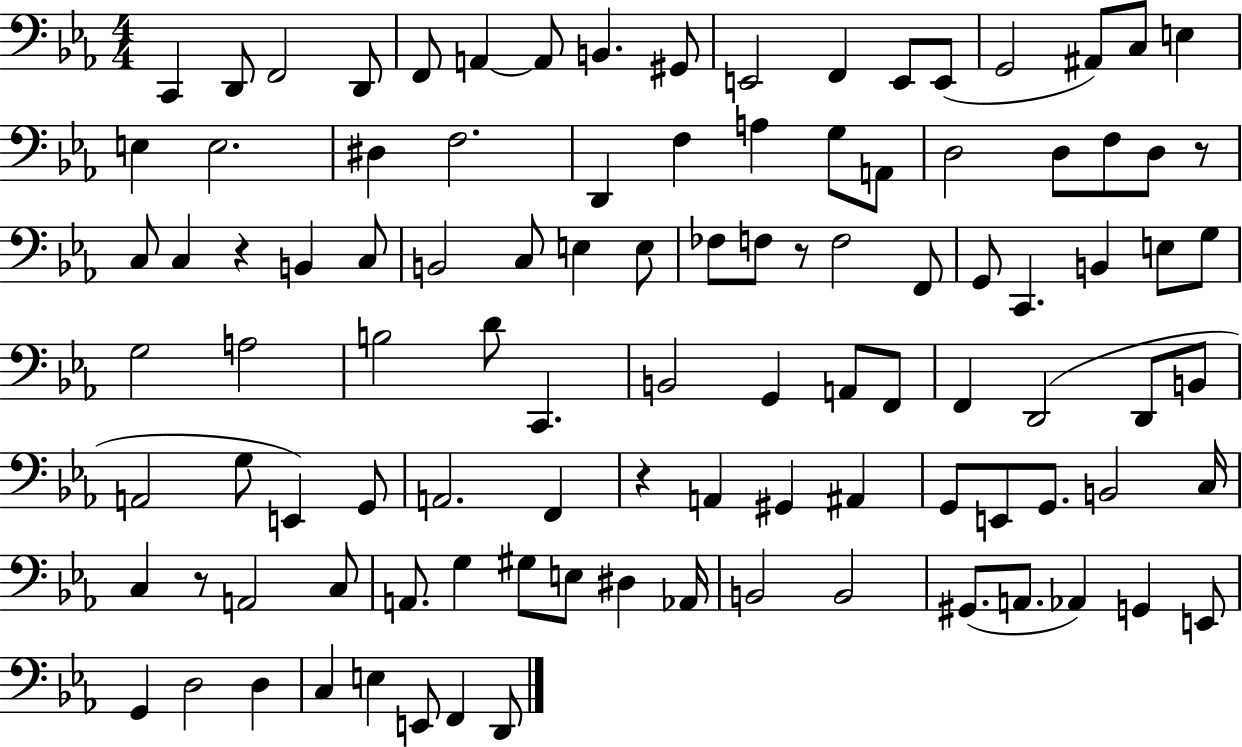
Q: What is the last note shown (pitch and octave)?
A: D2